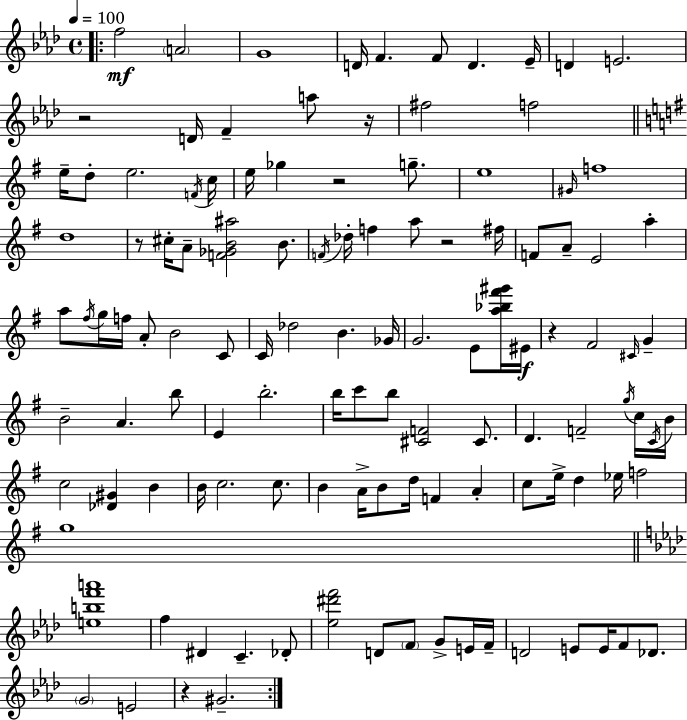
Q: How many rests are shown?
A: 7